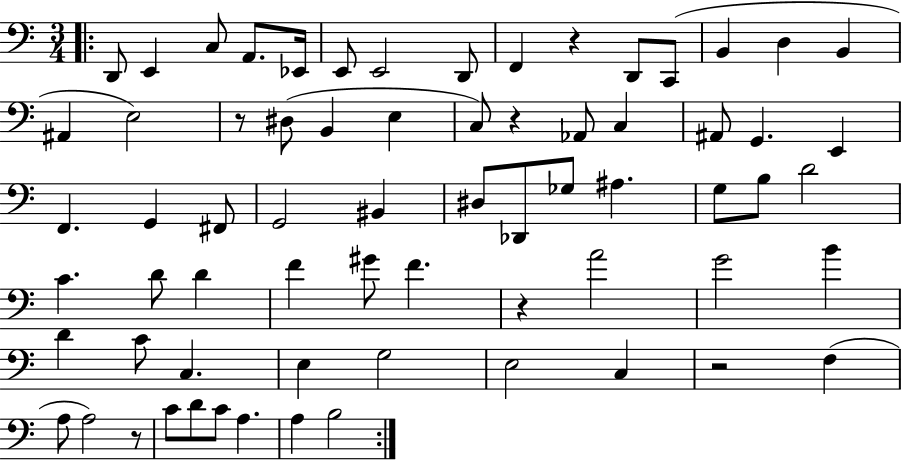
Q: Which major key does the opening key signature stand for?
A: C major